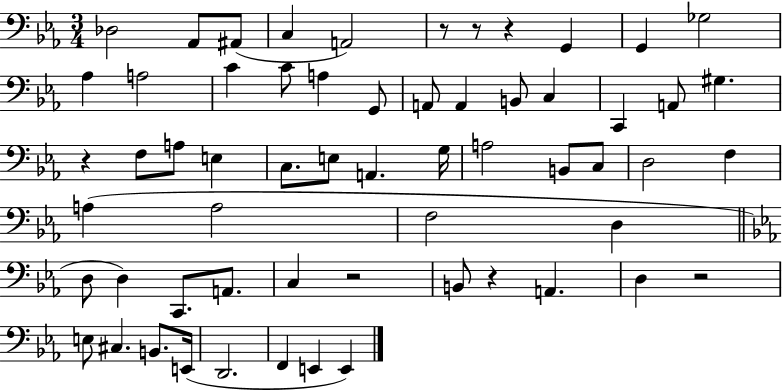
X:1
T:
M:3/4
L:1/8
K:Eb clef=bass
_D,4 A,, (^A,, | C,2 =A,,4) | z z z2 G,,2 | G,,2 _G,4 |
A,2 =A,4 | C2 C =A,2 G,, | =A,, =A,,2 =B,, C,2 | C,,2 =A,, ^G,3 |
z2 F, =A, =E,2 | C,3/2 =E, =A,,3 G,/2 | =A,4 =B,, C, | D,4 F,2 |
(=A,2 =A,4 | F,4 D,2 ||
K:Cm clef=bass
D, D,2) C,,3/2 =A,,3/2 | C,2 z4 | =B,, z2 =A,,3 | D,2 z4 |
=E, ^C,3 =B,,3/2 (=E,,/2 | D,,6 | F,,2 =E,,2 =E,,2) |]